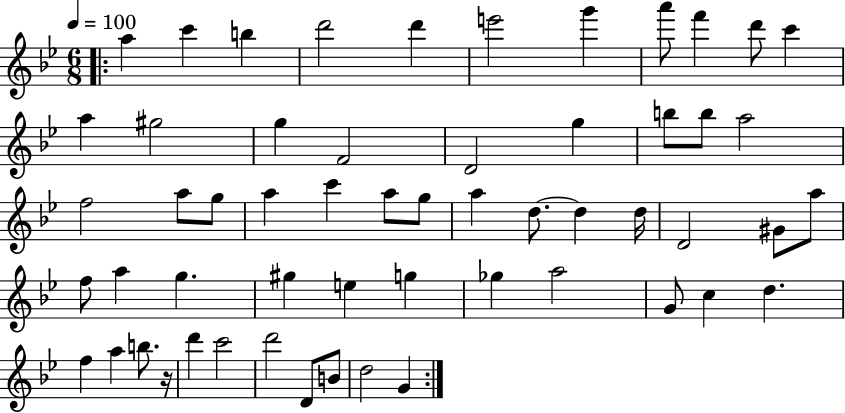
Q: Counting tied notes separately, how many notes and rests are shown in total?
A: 56